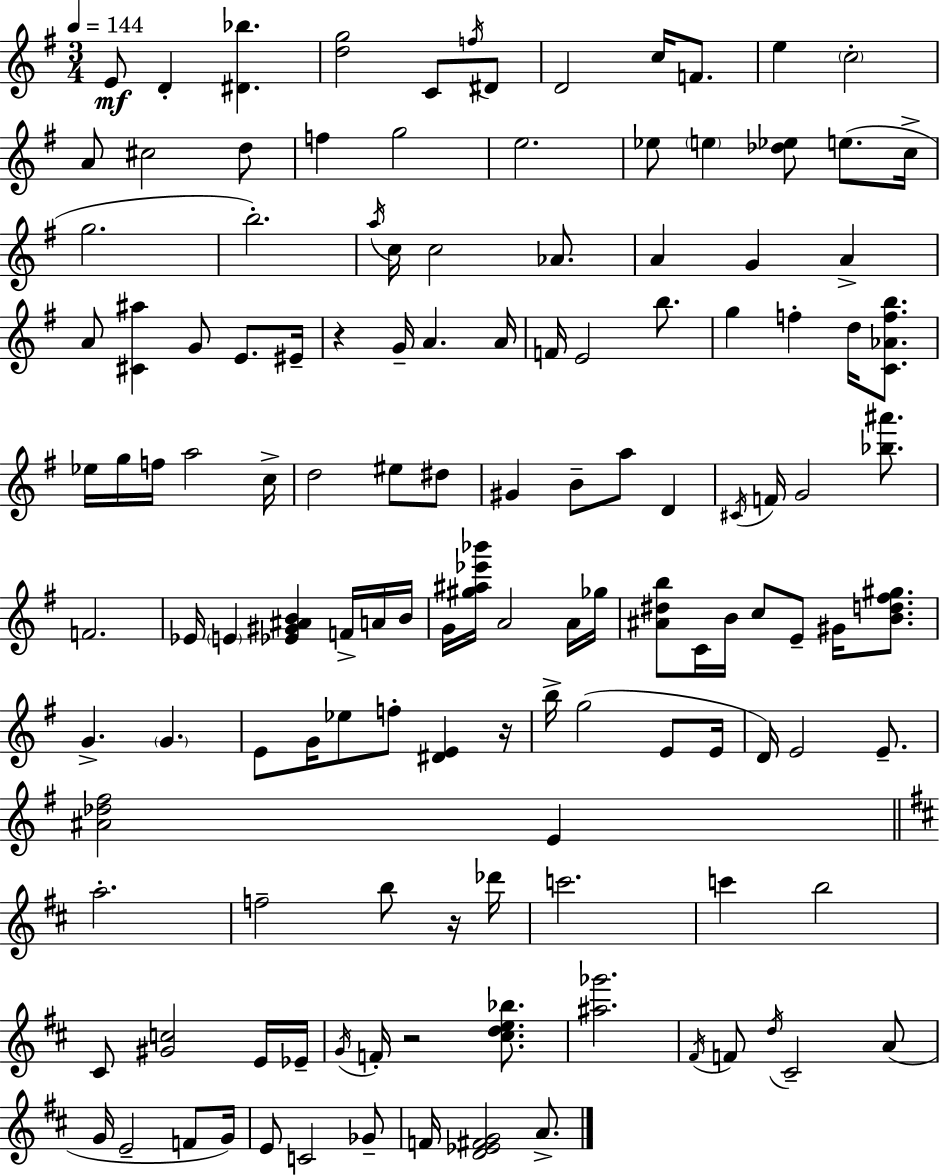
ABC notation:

X:1
T:
M:3/4
L:1/8
Q:1/4=144
K:Em
!mf!E .D2 [^D_b]3 | [dg]4 C {/=f/2} ^D | D4 c/2 =F3/2 | e2 .c4 |
A ^c4 d | =f2 g4 | e6 | _e =e2 [_d_e] (=e3/2 !accent!c/2 |
g6 | .b6) | {/a/2} c/2 c4 _A3/2 | A2 G2 !accent!A2 |
A [^C^a]2 G E3/2 !tenuto!^E/2 | z2 !tenuto!G/2 A3 A/2 | =F/2 E4 b3/2 | g2 .=f2 d/2 [C_A=fb]3/2 |
_e/2 g/2 =f/2 a4 !accent!c/2 | d4 ^e ^d | ^G2 !tenuto!B a D2 | {/^C/2} =F/2 G4 [_b^a']3/2 |
=F6 | _E/2 =E2 [_E^G^AB]2 !accent!=F/2 =A/2 B/2 | G/2 [^g^a_e'_b']/2 =A4 =A/2 _g/2 | [^A^db] C/2 B/2 c !tenuto!E ^G/2 [B=df^g]3/2 |
!accent!G3 G3 | E G/2 _e .=f [^D=E]2 z/2 | !accent!b/2 (g4 E E/2 | D/2) E4 !tenuto!E3/2 |
[^A_df]4 E2 ||
K:D
.a6 | !tenuto!=f4 b z/2 _d'/2 | =c'6 | =c'2 b4 |
C [^G=c]4 E/2 !tenuto!_E/2 | {/G/2} .=F/2 z4 [cde_b]3/2 | [^a_g']6 | {/F/2} =F {/d/2} !tenuto!C4 (A |
G/2 !tenuto!E4 =F G/2) | E =C4 !tenuto!_G | =F/2 [D_E^FG]4 !accent!A3/2 |]